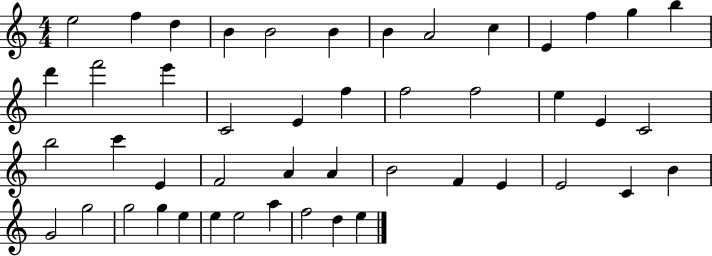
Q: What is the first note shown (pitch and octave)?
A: E5